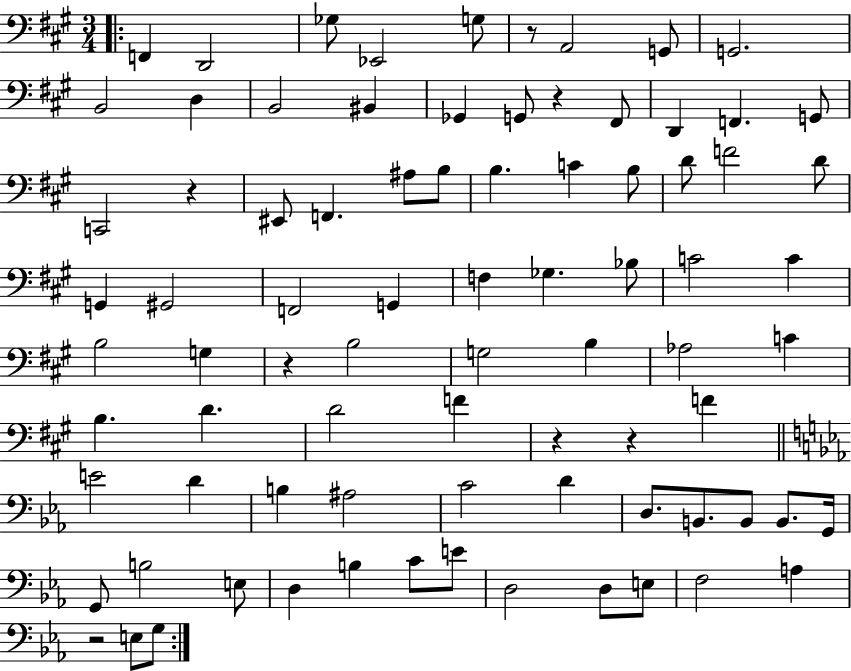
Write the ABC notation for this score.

X:1
T:
M:3/4
L:1/8
K:A clef=bass
|: =F,,2 D,,4 | _G, _E,,4 =G, | z A,,4 =G,, | =G,,6 |
B,,4 D,2 | B,,4 ^B,,2 | _G,,2 =G,, z2 F,, | D,,2 =F,,3 =G,, |
=C,,4 z2 | ^E,, =F,,3 ^A, B, | B,3 =C2 B, | D =F4 D |
=G,,2 ^G,,4 | =F,,4 =G,,2 | =F,2 _G,3 _B, | =C4 =C2 |
B,4 =G,2 | z2 B,4 | =G,4 B,2 | _A,4 =C2 |
B,3 D3 | D4 =F2 | z2 z2 =F2 ||
K:Eb clef=bass
=E4 D2 | =B,2 ^A,4 | C4 D2 | D,3/2 =B,,3/2 =B,, =B,,3/2 G,,/2 |
G,, =B,4 =E, | D,2 =B,2 C =E | D,4 D, =E, | F,4 =A,2 |
z4 =E, G, :|